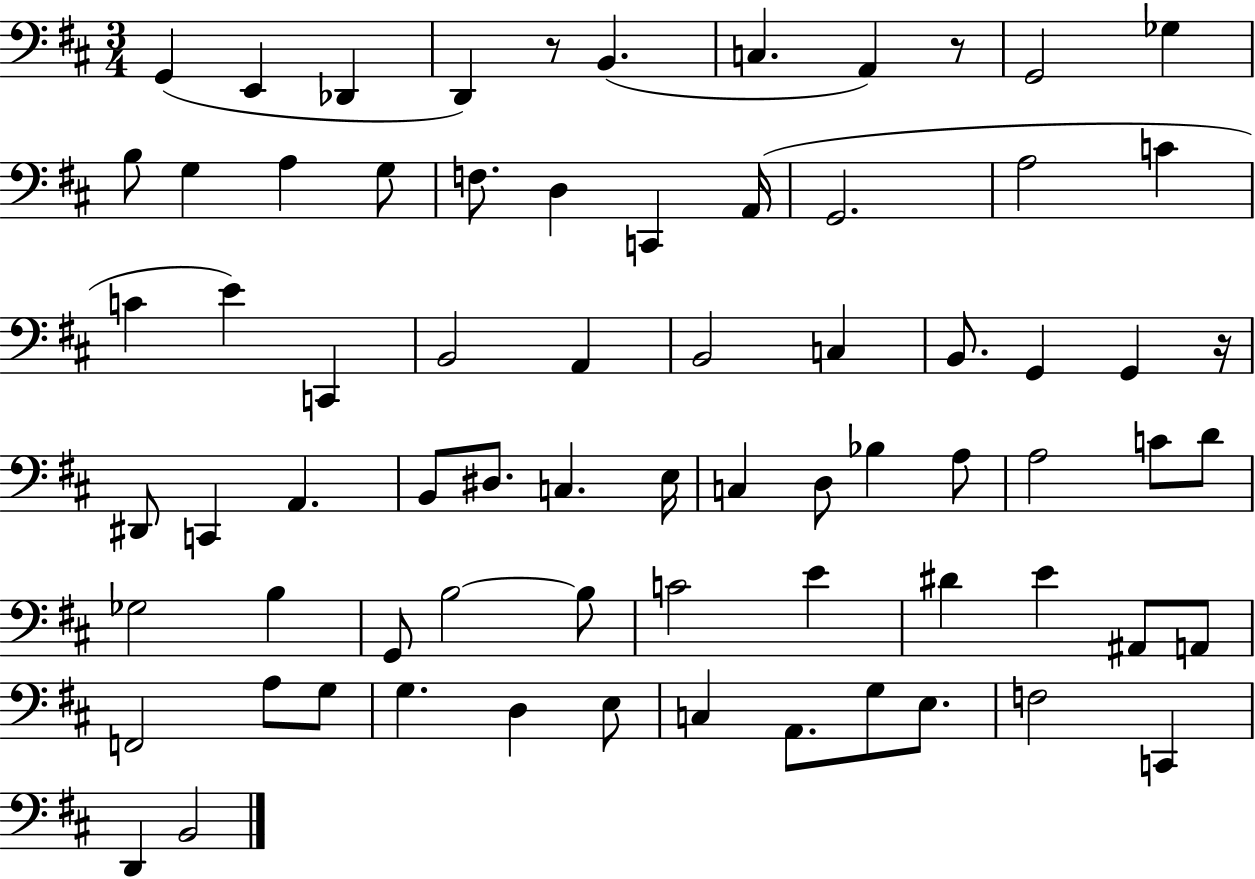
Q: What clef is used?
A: bass